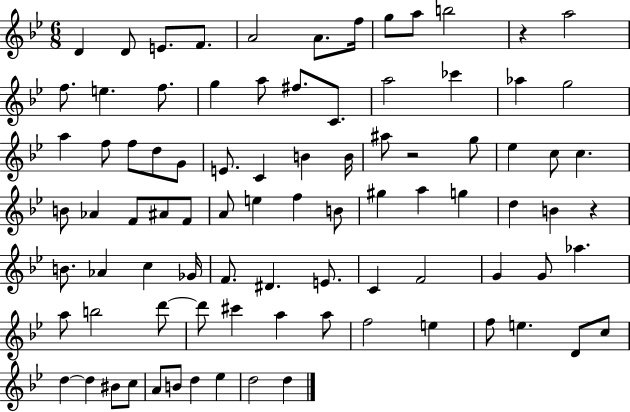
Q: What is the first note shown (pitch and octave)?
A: D4